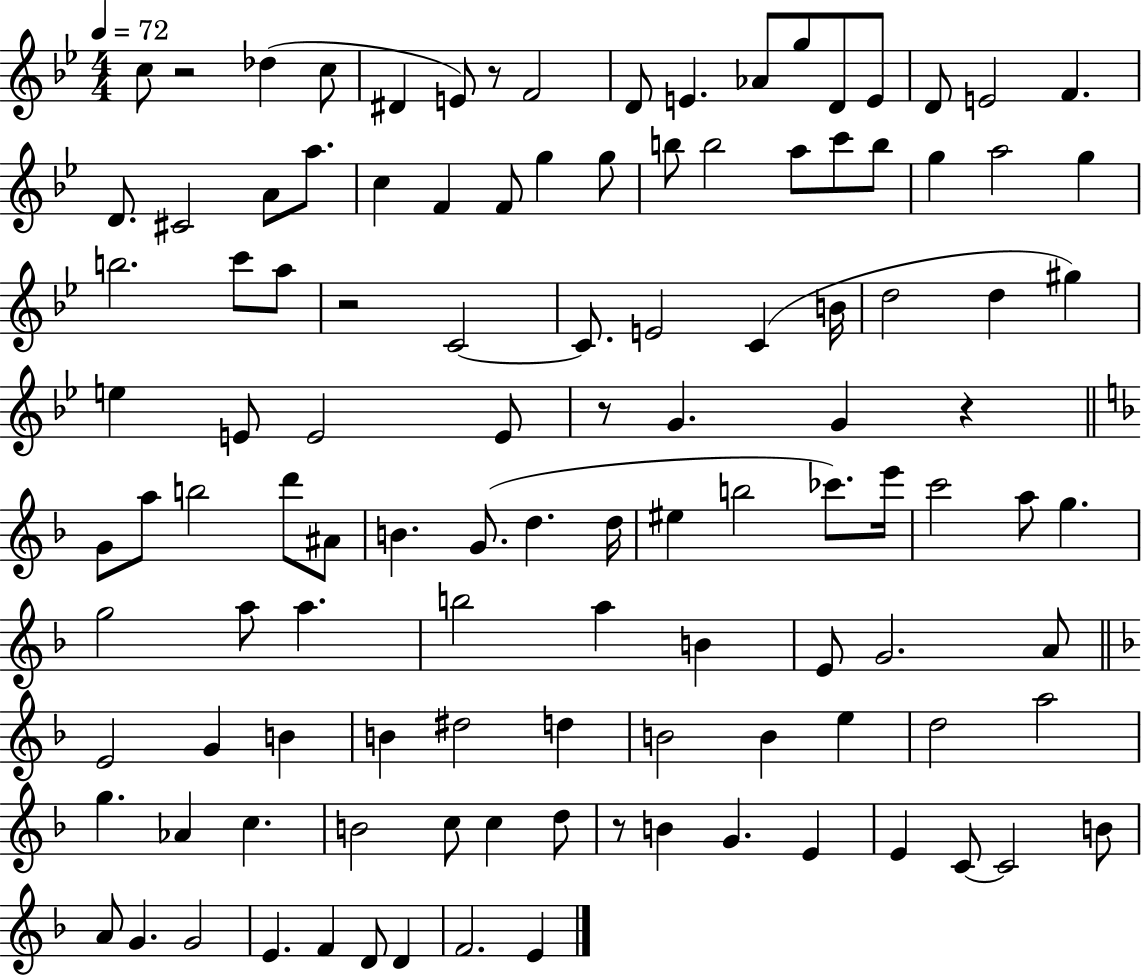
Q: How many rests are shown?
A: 6